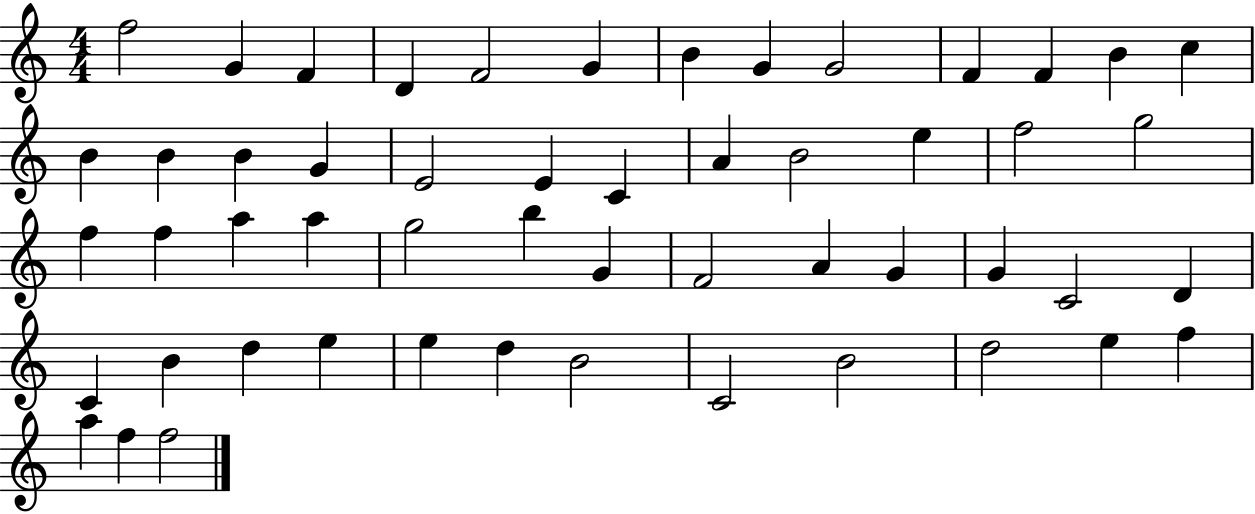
{
  \clef treble
  \numericTimeSignature
  \time 4/4
  \key c \major
  f''2 g'4 f'4 | d'4 f'2 g'4 | b'4 g'4 g'2 | f'4 f'4 b'4 c''4 | \break b'4 b'4 b'4 g'4 | e'2 e'4 c'4 | a'4 b'2 e''4 | f''2 g''2 | \break f''4 f''4 a''4 a''4 | g''2 b''4 g'4 | f'2 a'4 g'4 | g'4 c'2 d'4 | \break c'4 b'4 d''4 e''4 | e''4 d''4 b'2 | c'2 b'2 | d''2 e''4 f''4 | \break a''4 f''4 f''2 | \bar "|."
}